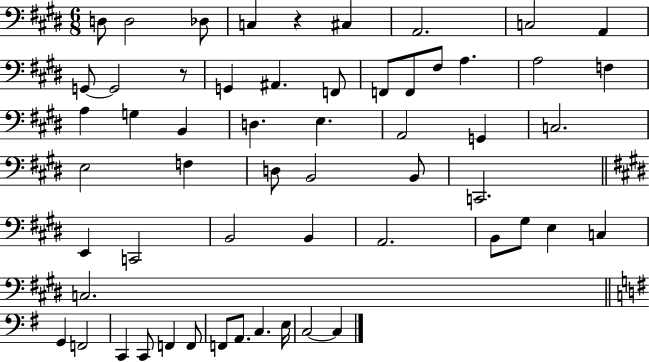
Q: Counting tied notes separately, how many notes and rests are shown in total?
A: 57